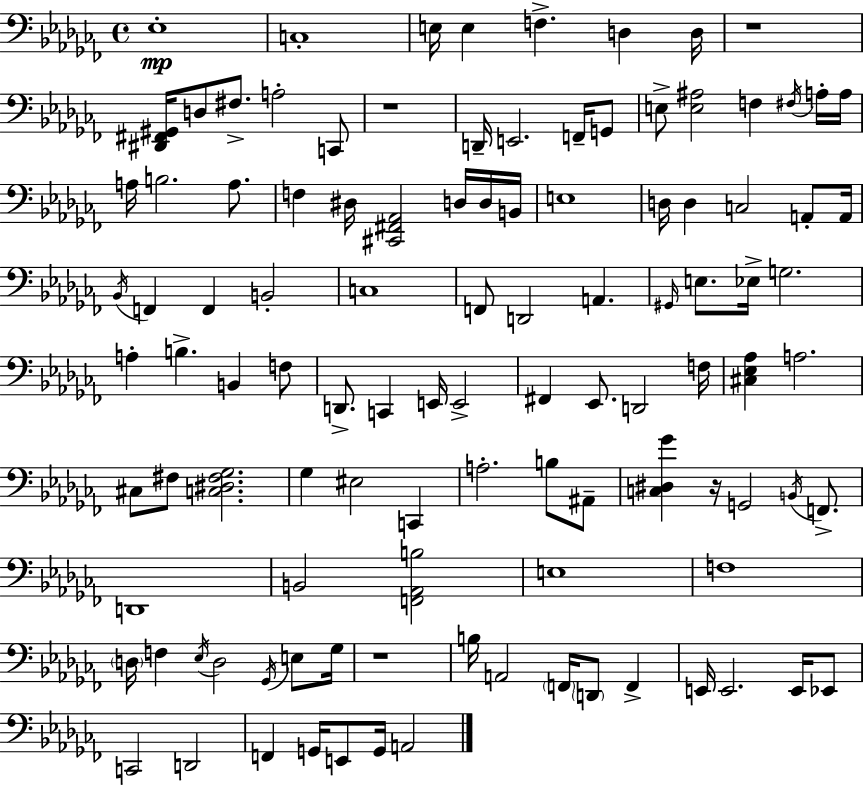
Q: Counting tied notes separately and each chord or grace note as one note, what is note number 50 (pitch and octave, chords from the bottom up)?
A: A3